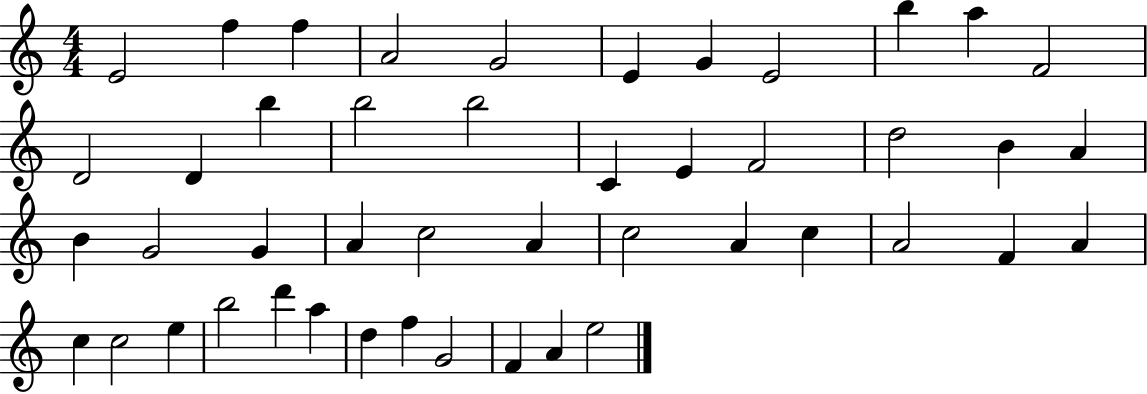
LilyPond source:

{
  \clef treble
  \numericTimeSignature
  \time 4/4
  \key c \major
  e'2 f''4 f''4 | a'2 g'2 | e'4 g'4 e'2 | b''4 a''4 f'2 | \break d'2 d'4 b''4 | b''2 b''2 | c'4 e'4 f'2 | d''2 b'4 a'4 | \break b'4 g'2 g'4 | a'4 c''2 a'4 | c''2 a'4 c''4 | a'2 f'4 a'4 | \break c''4 c''2 e''4 | b''2 d'''4 a''4 | d''4 f''4 g'2 | f'4 a'4 e''2 | \break \bar "|."
}